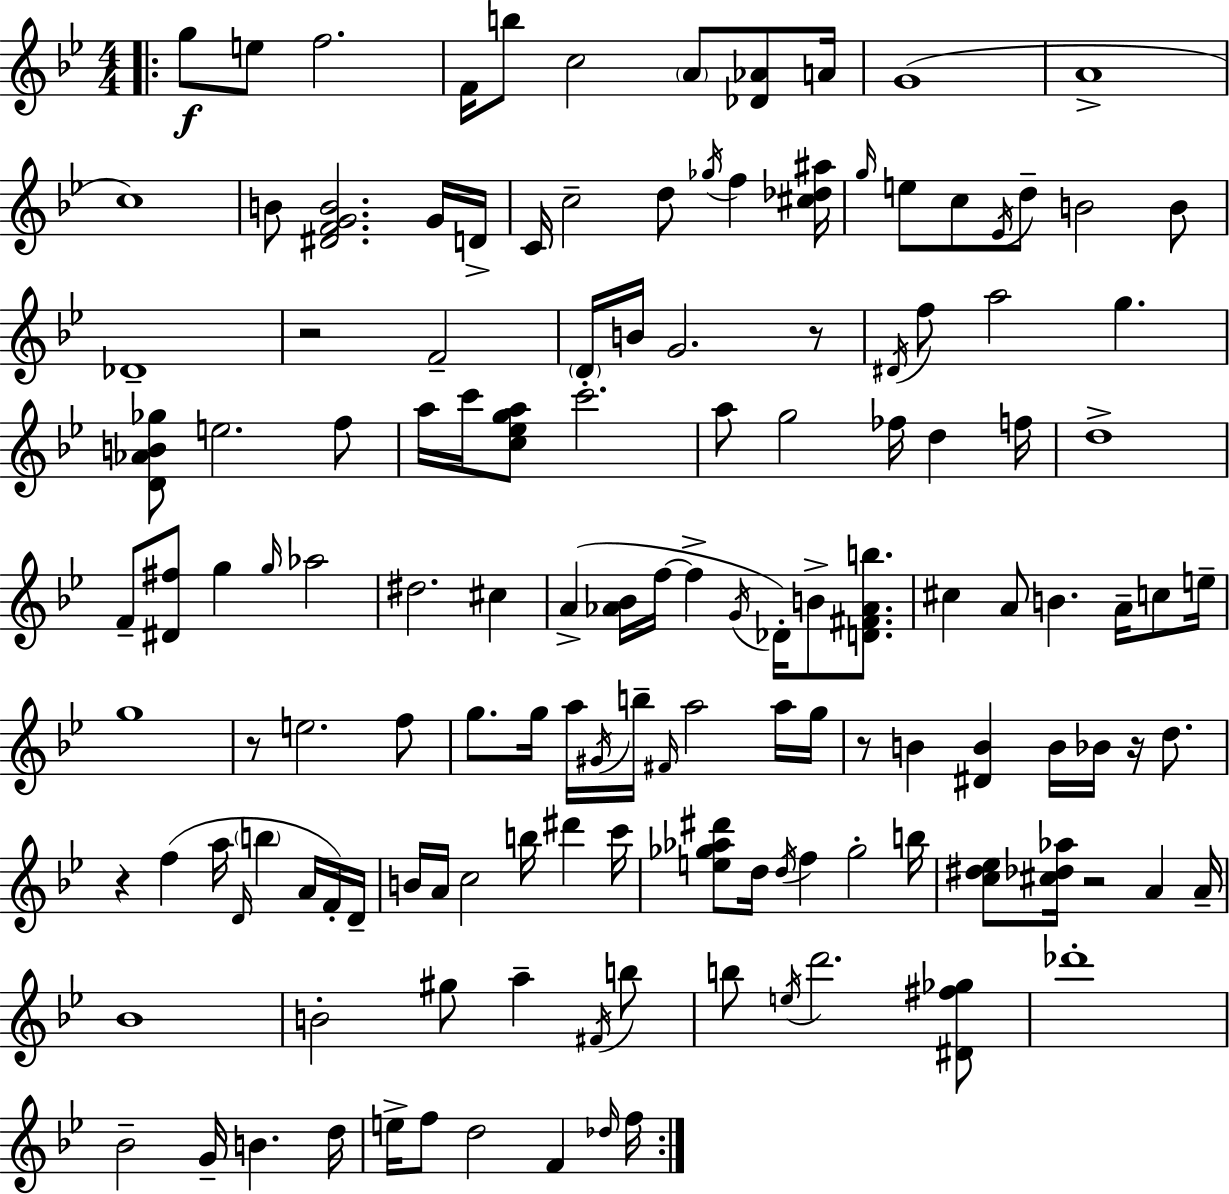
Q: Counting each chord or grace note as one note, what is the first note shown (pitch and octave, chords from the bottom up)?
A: G5